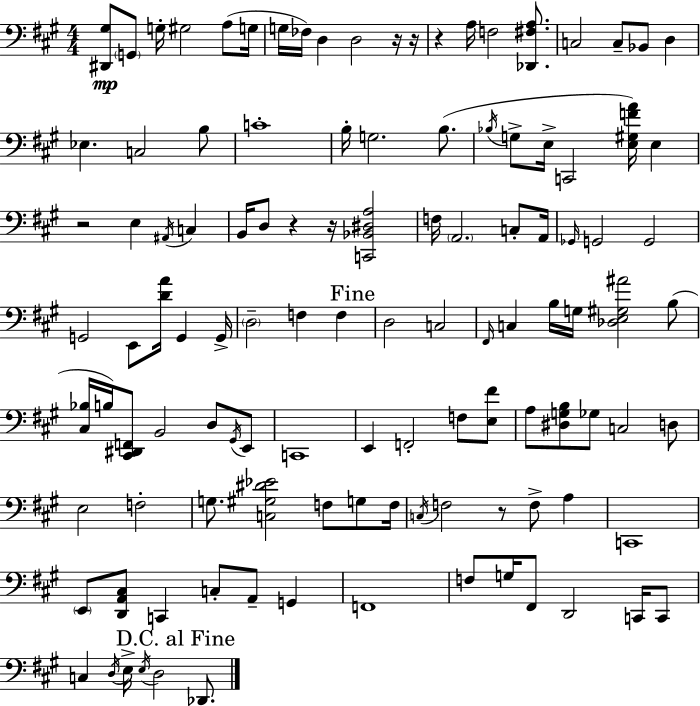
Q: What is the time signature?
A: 4/4